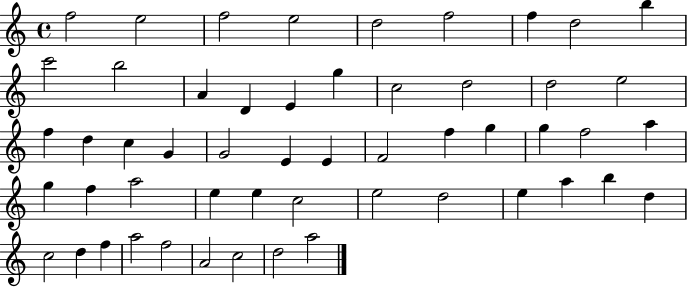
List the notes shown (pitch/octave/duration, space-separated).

F5/h E5/h F5/h E5/h D5/h F5/h F5/q D5/h B5/q C6/h B5/h A4/q D4/q E4/q G5/q C5/h D5/h D5/h E5/h F5/q D5/q C5/q G4/q G4/h E4/q E4/q F4/h F5/q G5/q G5/q F5/h A5/q G5/q F5/q A5/h E5/q E5/q C5/h E5/h D5/h E5/q A5/q B5/q D5/q C5/h D5/q F5/q A5/h F5/h A4/h C5/h D5/h A5/h